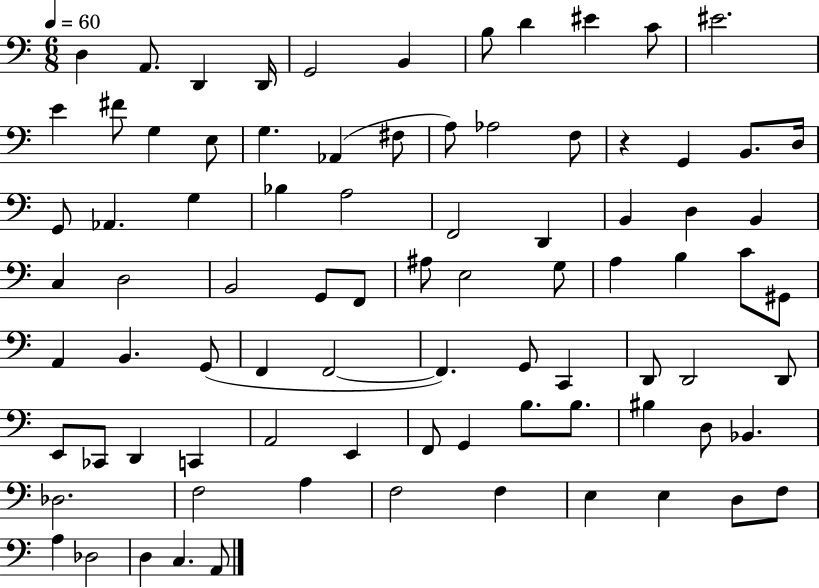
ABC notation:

X:1
T:
M:6/8
L:1/8
Q:1/4=60
K:C clef=bass
D,2 A,,3/2 D,,2 D,,/2 | G,,4 B,,2 | B, D2 ^E2 C | ^E6 |
E2 ^F G,2 E, | G,3 (_A,,2 ^F, | A,) _A,4 F, | z2 G,,2 B,,3/2 D,/2 |
G,, _A,,3 G,2 | _B,2 A,4 | F,,4 D,,2 | B,,2 D,2 B,,2 |
C,2 D,4 | B,,4 G,, F,, | ^A, E,4 G, | A,2 B,2 C ^G,, |
A,,2 B,,3 (G,, | F,,2 F,,4- | F,,3) G,, C,,2 | D,, D,,4 D,, |
E,, _C,, D,,2 =C,,2 | A,,4 E,,2 | F,, G,,2 B,3/2 B,3/2 | ^B,2 D, _B,,3 |
_D,6 | F,4 A,2 | F,4 F,2 | E,2 E,2 D, F, |
A,2 _D,4 | D,2 C,3 A,, |]